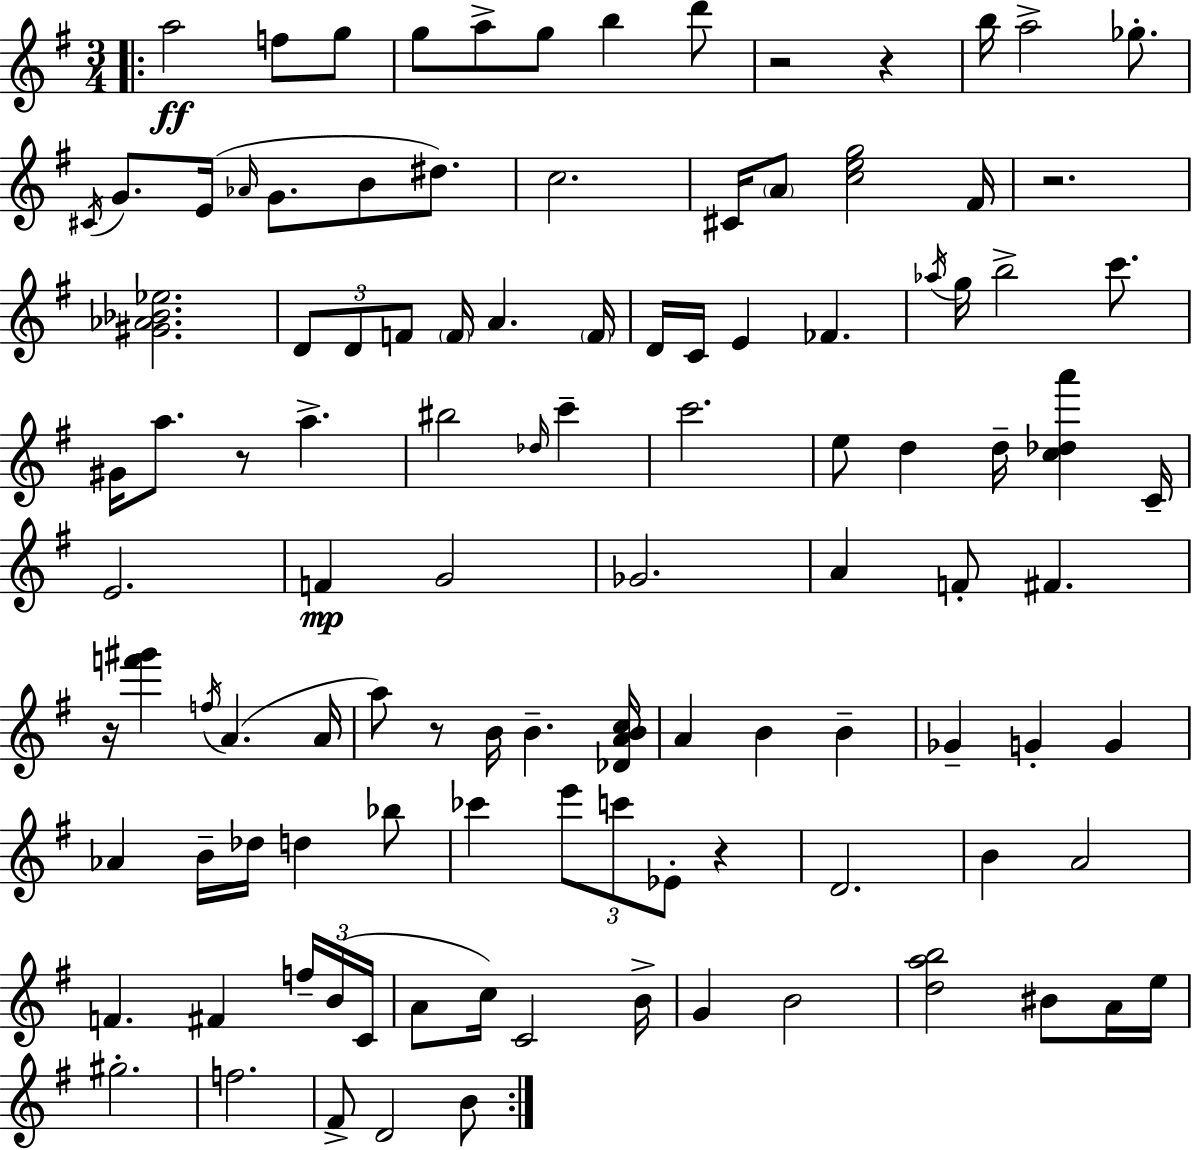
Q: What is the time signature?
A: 3/4